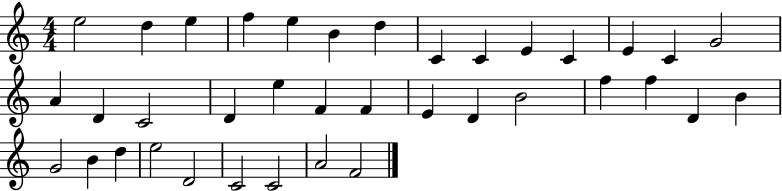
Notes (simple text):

E5/h D5/q E5/q F5/q E5/q B4/q D5/q C4/q C4/q E4/q C4/q E4/q C4/q G4/h A4/q D4/q C4/h D4/q E5/q F4/q F4/q E4/q D4/q B4/h F5/q F5/q D4/q B4/q G4/h B4/q D5/q E5/h D4/h C4/h C4/h A4/h F4/h